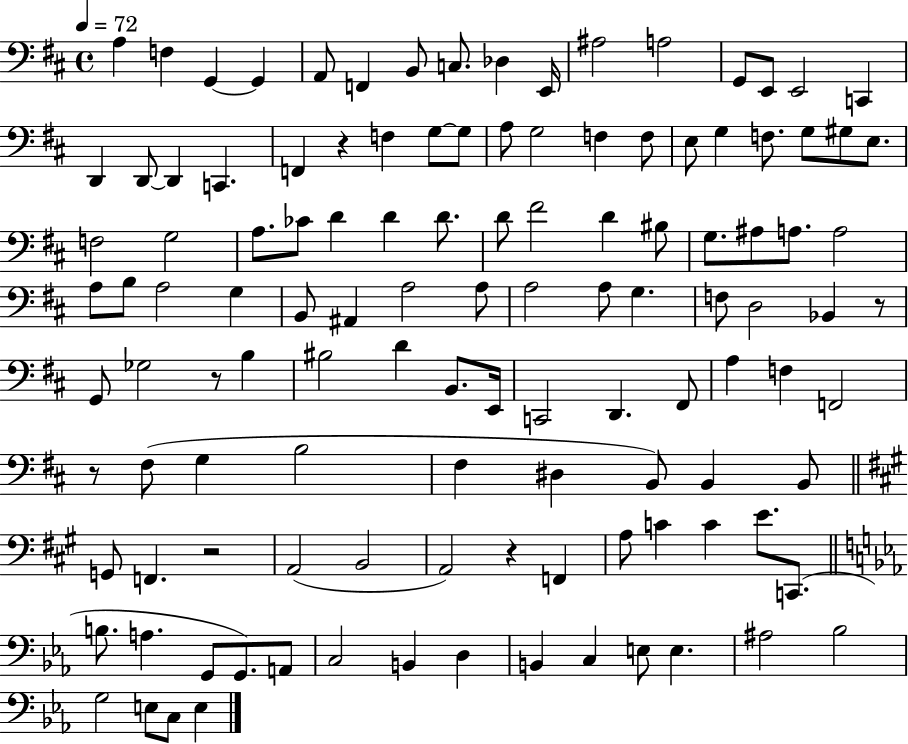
{
  \clef bass
  \time 4/4
  \defaultTimeSignature
  \key d \major
  \tempo 4 = 72
  a4 f4 g,4~ g,4 | a,8 f,4 b,8 c8. des4 e,16 | ais2 a2 | g,8 e,8 e,2 c,4 | \break d,4 d,8~ d,4 c,4. | f,4 r4 f4 g8~ g8 | a8 g2 f4 f8 | e8 g4 f8. g8 gis8 e8. | \break f2 g2 | a8. ces'8 d'4 d'4 d'8. | d'8 fis'2 d'4 bis8 | g8. ais8 a8. a2 | \break a8 b8 a2 g4 | b,8 ais,4 a2 a8 | a2 a8 g4. | f8 d2 bes,4 r8 | \break g,8 ges2 r8 b4 | bis2 d'4 b,8. e,16 | c,2 d,4. fis,8 | a4 f4 f,2 | \break r8 fis8( g4 b2 | fis4 dis4 b,8) b,4 b,8 | \bar "||" \break \key a \major g,8 f,4. r2 | a,2( b,2 | a,2) r4 f,4 | a8 c'4 c'4 e'8. c,8.( | \break \bar "||" \break \key ees \major b8. a4. g,8 g,8.) a,8 | c2 b,4 d4 | b,4 c4 e8 e4. | ais2 bes2 | \break g2 e8 c8 e4 | \bar "|."
}